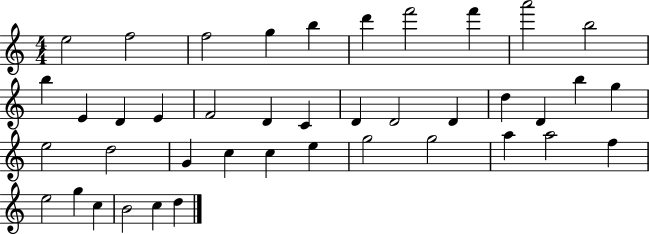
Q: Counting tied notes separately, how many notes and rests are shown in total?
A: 41